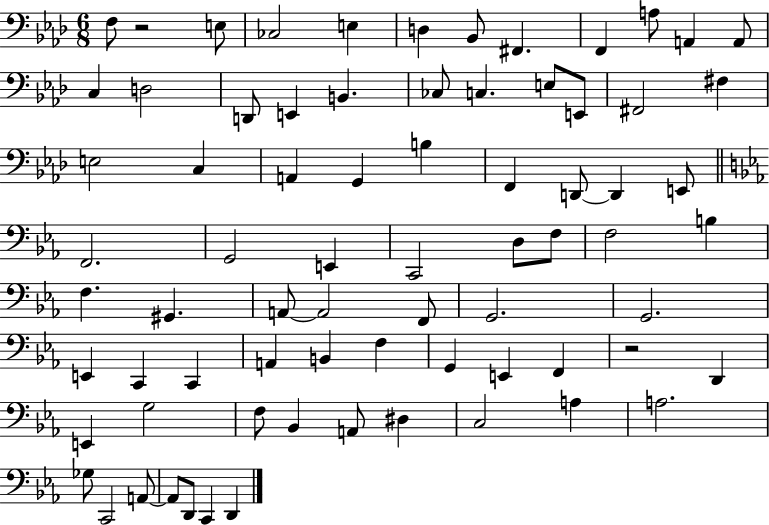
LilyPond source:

{
  \clef bass
  \numericTimeSignature
  \time 6/8
  \key aes \major
  f8 r2 e8 | ces2 e4 | d4 bes,8 fis,4. | f,4 a8 a,4 a,8 | \break c4 d2 | d,8 e,4 b,4. | ces8 c4. e8 e,8 | fis,2 fis4 | \break e2 c4 | a,4 g,4 b4 | f,4 d,8~ d,4 e,8 | \bar "||" \break \key c \minor f,2. | g,2 e,4 | c,2 d8 f8 | f2 b4 | \break f4. gis,4. | a,8~ a,2 f,8 | g,2. | g,2. | \break e,4 c,4 c,4 | a,4 b,4 f4 | g,4 e,4 f,4 | r2 d,4 | \break e,4 g2 | f8 bes,4 a,8 dis4 | c2 a4 | a2. | \break ges8 c,2 a,8~ | a,8 d,8 c,4 d,4 | \bar "|."
}